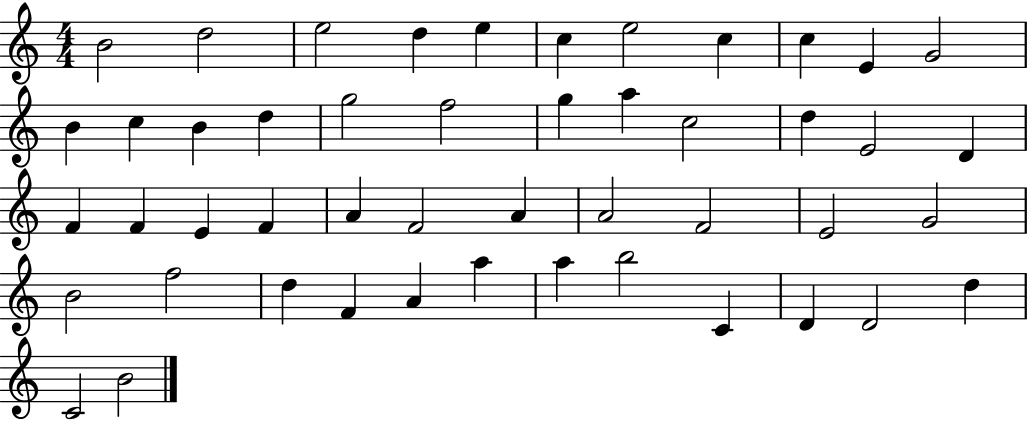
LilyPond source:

{
  \clef treble
  \numericTimeSignature
  \time 4/4
  \key c \major
  b'2 d''2 | e''2 d''4 e''4 | c''4 e''2 c''4 | c''4 e'4 g'2 | \break b'4 c''4 b'4 d''4 | g''2 f''2 | g''4 a''4 c''2 | d''4 e'2 d'4 | \break f'4 f'4 e'4 f'4 | a'4 f'2 a'4 | a'2 f'2 | e'2 g'2 | \break b'2 f''2 | d''4 f'4 a'4 a''4 | a''4 b''2 c'4 | d'4 d'2 d''4 | \break c'2 b'2 | \bar "|."
}